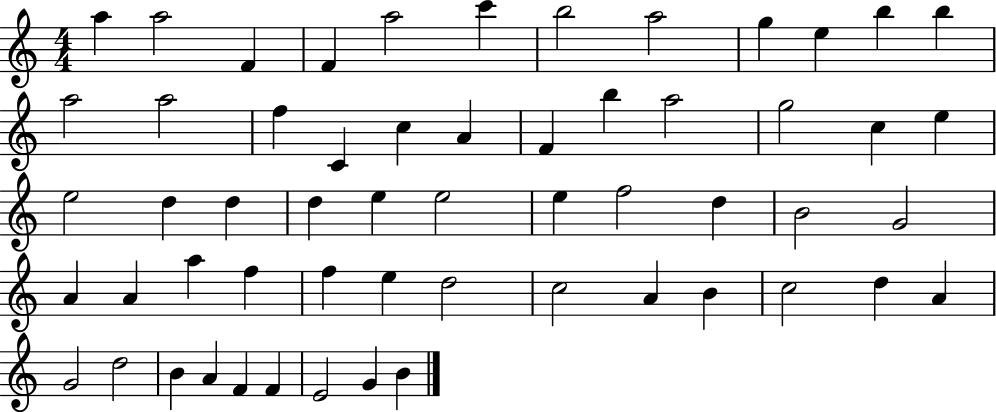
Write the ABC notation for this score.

X:1
T:
M:4/4
L:1/8
K:C
a2 a4 F2 | F2 a4 c'2 | b4 a4 | g2 e2 b2 b2 |
a4 a4 | f2 C2 c2 A2 | F2 b2 a4 | g4 c2 e2 |
e4 d2 d2 | d2 e2 e4 | e2 f4 d2 | B4 G4 |
A2 A2 a2 f2 | f2 e2 d4 | c4 A2 B2 | c4 d2 A2 |
G4 d4 | B2 A2 F2 F2 | E4 G2 B2 |]